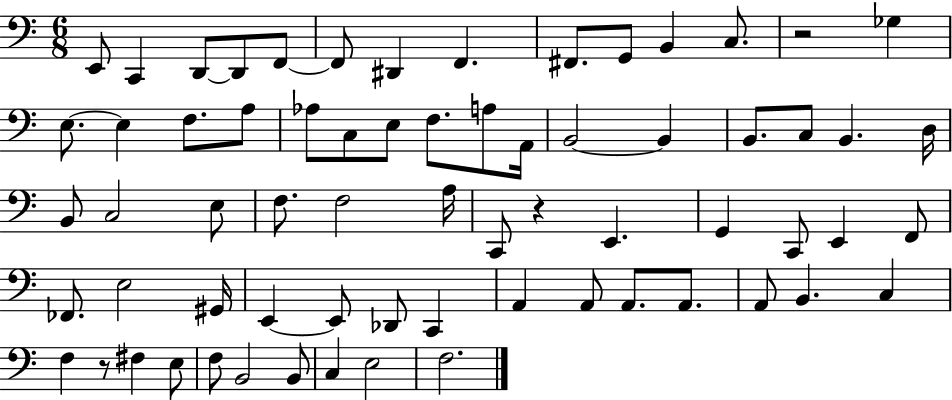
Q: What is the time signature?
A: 6/8